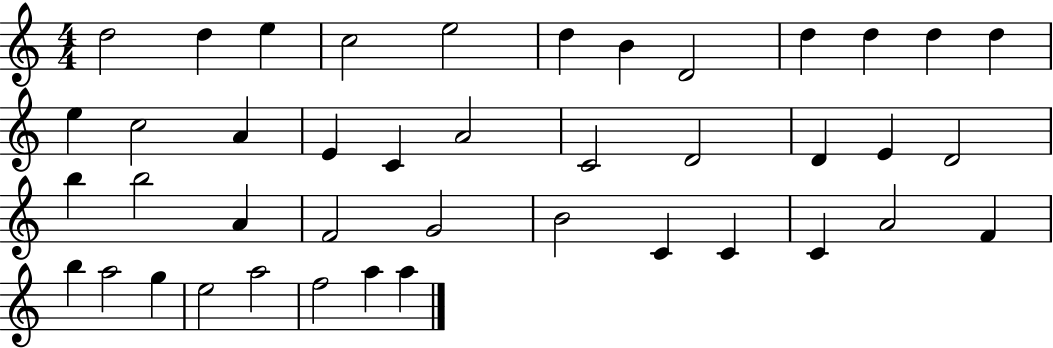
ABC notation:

X:1
T:
M:4/4
L:1/8
K:C
d4 d2 e2 | c4 e4 | d2 B2 D4 | d2 d2 d2 d2 |
e2 c4 A2 | E2 C2 A4 | C4 D4 | D2 E2 D4 |
b2 b4 A2 | F4 G4 | B4 C2 C2 | C2 A4 F2 |
b2 a4 g2 | e4 a4 | f4 a2 a2 |]